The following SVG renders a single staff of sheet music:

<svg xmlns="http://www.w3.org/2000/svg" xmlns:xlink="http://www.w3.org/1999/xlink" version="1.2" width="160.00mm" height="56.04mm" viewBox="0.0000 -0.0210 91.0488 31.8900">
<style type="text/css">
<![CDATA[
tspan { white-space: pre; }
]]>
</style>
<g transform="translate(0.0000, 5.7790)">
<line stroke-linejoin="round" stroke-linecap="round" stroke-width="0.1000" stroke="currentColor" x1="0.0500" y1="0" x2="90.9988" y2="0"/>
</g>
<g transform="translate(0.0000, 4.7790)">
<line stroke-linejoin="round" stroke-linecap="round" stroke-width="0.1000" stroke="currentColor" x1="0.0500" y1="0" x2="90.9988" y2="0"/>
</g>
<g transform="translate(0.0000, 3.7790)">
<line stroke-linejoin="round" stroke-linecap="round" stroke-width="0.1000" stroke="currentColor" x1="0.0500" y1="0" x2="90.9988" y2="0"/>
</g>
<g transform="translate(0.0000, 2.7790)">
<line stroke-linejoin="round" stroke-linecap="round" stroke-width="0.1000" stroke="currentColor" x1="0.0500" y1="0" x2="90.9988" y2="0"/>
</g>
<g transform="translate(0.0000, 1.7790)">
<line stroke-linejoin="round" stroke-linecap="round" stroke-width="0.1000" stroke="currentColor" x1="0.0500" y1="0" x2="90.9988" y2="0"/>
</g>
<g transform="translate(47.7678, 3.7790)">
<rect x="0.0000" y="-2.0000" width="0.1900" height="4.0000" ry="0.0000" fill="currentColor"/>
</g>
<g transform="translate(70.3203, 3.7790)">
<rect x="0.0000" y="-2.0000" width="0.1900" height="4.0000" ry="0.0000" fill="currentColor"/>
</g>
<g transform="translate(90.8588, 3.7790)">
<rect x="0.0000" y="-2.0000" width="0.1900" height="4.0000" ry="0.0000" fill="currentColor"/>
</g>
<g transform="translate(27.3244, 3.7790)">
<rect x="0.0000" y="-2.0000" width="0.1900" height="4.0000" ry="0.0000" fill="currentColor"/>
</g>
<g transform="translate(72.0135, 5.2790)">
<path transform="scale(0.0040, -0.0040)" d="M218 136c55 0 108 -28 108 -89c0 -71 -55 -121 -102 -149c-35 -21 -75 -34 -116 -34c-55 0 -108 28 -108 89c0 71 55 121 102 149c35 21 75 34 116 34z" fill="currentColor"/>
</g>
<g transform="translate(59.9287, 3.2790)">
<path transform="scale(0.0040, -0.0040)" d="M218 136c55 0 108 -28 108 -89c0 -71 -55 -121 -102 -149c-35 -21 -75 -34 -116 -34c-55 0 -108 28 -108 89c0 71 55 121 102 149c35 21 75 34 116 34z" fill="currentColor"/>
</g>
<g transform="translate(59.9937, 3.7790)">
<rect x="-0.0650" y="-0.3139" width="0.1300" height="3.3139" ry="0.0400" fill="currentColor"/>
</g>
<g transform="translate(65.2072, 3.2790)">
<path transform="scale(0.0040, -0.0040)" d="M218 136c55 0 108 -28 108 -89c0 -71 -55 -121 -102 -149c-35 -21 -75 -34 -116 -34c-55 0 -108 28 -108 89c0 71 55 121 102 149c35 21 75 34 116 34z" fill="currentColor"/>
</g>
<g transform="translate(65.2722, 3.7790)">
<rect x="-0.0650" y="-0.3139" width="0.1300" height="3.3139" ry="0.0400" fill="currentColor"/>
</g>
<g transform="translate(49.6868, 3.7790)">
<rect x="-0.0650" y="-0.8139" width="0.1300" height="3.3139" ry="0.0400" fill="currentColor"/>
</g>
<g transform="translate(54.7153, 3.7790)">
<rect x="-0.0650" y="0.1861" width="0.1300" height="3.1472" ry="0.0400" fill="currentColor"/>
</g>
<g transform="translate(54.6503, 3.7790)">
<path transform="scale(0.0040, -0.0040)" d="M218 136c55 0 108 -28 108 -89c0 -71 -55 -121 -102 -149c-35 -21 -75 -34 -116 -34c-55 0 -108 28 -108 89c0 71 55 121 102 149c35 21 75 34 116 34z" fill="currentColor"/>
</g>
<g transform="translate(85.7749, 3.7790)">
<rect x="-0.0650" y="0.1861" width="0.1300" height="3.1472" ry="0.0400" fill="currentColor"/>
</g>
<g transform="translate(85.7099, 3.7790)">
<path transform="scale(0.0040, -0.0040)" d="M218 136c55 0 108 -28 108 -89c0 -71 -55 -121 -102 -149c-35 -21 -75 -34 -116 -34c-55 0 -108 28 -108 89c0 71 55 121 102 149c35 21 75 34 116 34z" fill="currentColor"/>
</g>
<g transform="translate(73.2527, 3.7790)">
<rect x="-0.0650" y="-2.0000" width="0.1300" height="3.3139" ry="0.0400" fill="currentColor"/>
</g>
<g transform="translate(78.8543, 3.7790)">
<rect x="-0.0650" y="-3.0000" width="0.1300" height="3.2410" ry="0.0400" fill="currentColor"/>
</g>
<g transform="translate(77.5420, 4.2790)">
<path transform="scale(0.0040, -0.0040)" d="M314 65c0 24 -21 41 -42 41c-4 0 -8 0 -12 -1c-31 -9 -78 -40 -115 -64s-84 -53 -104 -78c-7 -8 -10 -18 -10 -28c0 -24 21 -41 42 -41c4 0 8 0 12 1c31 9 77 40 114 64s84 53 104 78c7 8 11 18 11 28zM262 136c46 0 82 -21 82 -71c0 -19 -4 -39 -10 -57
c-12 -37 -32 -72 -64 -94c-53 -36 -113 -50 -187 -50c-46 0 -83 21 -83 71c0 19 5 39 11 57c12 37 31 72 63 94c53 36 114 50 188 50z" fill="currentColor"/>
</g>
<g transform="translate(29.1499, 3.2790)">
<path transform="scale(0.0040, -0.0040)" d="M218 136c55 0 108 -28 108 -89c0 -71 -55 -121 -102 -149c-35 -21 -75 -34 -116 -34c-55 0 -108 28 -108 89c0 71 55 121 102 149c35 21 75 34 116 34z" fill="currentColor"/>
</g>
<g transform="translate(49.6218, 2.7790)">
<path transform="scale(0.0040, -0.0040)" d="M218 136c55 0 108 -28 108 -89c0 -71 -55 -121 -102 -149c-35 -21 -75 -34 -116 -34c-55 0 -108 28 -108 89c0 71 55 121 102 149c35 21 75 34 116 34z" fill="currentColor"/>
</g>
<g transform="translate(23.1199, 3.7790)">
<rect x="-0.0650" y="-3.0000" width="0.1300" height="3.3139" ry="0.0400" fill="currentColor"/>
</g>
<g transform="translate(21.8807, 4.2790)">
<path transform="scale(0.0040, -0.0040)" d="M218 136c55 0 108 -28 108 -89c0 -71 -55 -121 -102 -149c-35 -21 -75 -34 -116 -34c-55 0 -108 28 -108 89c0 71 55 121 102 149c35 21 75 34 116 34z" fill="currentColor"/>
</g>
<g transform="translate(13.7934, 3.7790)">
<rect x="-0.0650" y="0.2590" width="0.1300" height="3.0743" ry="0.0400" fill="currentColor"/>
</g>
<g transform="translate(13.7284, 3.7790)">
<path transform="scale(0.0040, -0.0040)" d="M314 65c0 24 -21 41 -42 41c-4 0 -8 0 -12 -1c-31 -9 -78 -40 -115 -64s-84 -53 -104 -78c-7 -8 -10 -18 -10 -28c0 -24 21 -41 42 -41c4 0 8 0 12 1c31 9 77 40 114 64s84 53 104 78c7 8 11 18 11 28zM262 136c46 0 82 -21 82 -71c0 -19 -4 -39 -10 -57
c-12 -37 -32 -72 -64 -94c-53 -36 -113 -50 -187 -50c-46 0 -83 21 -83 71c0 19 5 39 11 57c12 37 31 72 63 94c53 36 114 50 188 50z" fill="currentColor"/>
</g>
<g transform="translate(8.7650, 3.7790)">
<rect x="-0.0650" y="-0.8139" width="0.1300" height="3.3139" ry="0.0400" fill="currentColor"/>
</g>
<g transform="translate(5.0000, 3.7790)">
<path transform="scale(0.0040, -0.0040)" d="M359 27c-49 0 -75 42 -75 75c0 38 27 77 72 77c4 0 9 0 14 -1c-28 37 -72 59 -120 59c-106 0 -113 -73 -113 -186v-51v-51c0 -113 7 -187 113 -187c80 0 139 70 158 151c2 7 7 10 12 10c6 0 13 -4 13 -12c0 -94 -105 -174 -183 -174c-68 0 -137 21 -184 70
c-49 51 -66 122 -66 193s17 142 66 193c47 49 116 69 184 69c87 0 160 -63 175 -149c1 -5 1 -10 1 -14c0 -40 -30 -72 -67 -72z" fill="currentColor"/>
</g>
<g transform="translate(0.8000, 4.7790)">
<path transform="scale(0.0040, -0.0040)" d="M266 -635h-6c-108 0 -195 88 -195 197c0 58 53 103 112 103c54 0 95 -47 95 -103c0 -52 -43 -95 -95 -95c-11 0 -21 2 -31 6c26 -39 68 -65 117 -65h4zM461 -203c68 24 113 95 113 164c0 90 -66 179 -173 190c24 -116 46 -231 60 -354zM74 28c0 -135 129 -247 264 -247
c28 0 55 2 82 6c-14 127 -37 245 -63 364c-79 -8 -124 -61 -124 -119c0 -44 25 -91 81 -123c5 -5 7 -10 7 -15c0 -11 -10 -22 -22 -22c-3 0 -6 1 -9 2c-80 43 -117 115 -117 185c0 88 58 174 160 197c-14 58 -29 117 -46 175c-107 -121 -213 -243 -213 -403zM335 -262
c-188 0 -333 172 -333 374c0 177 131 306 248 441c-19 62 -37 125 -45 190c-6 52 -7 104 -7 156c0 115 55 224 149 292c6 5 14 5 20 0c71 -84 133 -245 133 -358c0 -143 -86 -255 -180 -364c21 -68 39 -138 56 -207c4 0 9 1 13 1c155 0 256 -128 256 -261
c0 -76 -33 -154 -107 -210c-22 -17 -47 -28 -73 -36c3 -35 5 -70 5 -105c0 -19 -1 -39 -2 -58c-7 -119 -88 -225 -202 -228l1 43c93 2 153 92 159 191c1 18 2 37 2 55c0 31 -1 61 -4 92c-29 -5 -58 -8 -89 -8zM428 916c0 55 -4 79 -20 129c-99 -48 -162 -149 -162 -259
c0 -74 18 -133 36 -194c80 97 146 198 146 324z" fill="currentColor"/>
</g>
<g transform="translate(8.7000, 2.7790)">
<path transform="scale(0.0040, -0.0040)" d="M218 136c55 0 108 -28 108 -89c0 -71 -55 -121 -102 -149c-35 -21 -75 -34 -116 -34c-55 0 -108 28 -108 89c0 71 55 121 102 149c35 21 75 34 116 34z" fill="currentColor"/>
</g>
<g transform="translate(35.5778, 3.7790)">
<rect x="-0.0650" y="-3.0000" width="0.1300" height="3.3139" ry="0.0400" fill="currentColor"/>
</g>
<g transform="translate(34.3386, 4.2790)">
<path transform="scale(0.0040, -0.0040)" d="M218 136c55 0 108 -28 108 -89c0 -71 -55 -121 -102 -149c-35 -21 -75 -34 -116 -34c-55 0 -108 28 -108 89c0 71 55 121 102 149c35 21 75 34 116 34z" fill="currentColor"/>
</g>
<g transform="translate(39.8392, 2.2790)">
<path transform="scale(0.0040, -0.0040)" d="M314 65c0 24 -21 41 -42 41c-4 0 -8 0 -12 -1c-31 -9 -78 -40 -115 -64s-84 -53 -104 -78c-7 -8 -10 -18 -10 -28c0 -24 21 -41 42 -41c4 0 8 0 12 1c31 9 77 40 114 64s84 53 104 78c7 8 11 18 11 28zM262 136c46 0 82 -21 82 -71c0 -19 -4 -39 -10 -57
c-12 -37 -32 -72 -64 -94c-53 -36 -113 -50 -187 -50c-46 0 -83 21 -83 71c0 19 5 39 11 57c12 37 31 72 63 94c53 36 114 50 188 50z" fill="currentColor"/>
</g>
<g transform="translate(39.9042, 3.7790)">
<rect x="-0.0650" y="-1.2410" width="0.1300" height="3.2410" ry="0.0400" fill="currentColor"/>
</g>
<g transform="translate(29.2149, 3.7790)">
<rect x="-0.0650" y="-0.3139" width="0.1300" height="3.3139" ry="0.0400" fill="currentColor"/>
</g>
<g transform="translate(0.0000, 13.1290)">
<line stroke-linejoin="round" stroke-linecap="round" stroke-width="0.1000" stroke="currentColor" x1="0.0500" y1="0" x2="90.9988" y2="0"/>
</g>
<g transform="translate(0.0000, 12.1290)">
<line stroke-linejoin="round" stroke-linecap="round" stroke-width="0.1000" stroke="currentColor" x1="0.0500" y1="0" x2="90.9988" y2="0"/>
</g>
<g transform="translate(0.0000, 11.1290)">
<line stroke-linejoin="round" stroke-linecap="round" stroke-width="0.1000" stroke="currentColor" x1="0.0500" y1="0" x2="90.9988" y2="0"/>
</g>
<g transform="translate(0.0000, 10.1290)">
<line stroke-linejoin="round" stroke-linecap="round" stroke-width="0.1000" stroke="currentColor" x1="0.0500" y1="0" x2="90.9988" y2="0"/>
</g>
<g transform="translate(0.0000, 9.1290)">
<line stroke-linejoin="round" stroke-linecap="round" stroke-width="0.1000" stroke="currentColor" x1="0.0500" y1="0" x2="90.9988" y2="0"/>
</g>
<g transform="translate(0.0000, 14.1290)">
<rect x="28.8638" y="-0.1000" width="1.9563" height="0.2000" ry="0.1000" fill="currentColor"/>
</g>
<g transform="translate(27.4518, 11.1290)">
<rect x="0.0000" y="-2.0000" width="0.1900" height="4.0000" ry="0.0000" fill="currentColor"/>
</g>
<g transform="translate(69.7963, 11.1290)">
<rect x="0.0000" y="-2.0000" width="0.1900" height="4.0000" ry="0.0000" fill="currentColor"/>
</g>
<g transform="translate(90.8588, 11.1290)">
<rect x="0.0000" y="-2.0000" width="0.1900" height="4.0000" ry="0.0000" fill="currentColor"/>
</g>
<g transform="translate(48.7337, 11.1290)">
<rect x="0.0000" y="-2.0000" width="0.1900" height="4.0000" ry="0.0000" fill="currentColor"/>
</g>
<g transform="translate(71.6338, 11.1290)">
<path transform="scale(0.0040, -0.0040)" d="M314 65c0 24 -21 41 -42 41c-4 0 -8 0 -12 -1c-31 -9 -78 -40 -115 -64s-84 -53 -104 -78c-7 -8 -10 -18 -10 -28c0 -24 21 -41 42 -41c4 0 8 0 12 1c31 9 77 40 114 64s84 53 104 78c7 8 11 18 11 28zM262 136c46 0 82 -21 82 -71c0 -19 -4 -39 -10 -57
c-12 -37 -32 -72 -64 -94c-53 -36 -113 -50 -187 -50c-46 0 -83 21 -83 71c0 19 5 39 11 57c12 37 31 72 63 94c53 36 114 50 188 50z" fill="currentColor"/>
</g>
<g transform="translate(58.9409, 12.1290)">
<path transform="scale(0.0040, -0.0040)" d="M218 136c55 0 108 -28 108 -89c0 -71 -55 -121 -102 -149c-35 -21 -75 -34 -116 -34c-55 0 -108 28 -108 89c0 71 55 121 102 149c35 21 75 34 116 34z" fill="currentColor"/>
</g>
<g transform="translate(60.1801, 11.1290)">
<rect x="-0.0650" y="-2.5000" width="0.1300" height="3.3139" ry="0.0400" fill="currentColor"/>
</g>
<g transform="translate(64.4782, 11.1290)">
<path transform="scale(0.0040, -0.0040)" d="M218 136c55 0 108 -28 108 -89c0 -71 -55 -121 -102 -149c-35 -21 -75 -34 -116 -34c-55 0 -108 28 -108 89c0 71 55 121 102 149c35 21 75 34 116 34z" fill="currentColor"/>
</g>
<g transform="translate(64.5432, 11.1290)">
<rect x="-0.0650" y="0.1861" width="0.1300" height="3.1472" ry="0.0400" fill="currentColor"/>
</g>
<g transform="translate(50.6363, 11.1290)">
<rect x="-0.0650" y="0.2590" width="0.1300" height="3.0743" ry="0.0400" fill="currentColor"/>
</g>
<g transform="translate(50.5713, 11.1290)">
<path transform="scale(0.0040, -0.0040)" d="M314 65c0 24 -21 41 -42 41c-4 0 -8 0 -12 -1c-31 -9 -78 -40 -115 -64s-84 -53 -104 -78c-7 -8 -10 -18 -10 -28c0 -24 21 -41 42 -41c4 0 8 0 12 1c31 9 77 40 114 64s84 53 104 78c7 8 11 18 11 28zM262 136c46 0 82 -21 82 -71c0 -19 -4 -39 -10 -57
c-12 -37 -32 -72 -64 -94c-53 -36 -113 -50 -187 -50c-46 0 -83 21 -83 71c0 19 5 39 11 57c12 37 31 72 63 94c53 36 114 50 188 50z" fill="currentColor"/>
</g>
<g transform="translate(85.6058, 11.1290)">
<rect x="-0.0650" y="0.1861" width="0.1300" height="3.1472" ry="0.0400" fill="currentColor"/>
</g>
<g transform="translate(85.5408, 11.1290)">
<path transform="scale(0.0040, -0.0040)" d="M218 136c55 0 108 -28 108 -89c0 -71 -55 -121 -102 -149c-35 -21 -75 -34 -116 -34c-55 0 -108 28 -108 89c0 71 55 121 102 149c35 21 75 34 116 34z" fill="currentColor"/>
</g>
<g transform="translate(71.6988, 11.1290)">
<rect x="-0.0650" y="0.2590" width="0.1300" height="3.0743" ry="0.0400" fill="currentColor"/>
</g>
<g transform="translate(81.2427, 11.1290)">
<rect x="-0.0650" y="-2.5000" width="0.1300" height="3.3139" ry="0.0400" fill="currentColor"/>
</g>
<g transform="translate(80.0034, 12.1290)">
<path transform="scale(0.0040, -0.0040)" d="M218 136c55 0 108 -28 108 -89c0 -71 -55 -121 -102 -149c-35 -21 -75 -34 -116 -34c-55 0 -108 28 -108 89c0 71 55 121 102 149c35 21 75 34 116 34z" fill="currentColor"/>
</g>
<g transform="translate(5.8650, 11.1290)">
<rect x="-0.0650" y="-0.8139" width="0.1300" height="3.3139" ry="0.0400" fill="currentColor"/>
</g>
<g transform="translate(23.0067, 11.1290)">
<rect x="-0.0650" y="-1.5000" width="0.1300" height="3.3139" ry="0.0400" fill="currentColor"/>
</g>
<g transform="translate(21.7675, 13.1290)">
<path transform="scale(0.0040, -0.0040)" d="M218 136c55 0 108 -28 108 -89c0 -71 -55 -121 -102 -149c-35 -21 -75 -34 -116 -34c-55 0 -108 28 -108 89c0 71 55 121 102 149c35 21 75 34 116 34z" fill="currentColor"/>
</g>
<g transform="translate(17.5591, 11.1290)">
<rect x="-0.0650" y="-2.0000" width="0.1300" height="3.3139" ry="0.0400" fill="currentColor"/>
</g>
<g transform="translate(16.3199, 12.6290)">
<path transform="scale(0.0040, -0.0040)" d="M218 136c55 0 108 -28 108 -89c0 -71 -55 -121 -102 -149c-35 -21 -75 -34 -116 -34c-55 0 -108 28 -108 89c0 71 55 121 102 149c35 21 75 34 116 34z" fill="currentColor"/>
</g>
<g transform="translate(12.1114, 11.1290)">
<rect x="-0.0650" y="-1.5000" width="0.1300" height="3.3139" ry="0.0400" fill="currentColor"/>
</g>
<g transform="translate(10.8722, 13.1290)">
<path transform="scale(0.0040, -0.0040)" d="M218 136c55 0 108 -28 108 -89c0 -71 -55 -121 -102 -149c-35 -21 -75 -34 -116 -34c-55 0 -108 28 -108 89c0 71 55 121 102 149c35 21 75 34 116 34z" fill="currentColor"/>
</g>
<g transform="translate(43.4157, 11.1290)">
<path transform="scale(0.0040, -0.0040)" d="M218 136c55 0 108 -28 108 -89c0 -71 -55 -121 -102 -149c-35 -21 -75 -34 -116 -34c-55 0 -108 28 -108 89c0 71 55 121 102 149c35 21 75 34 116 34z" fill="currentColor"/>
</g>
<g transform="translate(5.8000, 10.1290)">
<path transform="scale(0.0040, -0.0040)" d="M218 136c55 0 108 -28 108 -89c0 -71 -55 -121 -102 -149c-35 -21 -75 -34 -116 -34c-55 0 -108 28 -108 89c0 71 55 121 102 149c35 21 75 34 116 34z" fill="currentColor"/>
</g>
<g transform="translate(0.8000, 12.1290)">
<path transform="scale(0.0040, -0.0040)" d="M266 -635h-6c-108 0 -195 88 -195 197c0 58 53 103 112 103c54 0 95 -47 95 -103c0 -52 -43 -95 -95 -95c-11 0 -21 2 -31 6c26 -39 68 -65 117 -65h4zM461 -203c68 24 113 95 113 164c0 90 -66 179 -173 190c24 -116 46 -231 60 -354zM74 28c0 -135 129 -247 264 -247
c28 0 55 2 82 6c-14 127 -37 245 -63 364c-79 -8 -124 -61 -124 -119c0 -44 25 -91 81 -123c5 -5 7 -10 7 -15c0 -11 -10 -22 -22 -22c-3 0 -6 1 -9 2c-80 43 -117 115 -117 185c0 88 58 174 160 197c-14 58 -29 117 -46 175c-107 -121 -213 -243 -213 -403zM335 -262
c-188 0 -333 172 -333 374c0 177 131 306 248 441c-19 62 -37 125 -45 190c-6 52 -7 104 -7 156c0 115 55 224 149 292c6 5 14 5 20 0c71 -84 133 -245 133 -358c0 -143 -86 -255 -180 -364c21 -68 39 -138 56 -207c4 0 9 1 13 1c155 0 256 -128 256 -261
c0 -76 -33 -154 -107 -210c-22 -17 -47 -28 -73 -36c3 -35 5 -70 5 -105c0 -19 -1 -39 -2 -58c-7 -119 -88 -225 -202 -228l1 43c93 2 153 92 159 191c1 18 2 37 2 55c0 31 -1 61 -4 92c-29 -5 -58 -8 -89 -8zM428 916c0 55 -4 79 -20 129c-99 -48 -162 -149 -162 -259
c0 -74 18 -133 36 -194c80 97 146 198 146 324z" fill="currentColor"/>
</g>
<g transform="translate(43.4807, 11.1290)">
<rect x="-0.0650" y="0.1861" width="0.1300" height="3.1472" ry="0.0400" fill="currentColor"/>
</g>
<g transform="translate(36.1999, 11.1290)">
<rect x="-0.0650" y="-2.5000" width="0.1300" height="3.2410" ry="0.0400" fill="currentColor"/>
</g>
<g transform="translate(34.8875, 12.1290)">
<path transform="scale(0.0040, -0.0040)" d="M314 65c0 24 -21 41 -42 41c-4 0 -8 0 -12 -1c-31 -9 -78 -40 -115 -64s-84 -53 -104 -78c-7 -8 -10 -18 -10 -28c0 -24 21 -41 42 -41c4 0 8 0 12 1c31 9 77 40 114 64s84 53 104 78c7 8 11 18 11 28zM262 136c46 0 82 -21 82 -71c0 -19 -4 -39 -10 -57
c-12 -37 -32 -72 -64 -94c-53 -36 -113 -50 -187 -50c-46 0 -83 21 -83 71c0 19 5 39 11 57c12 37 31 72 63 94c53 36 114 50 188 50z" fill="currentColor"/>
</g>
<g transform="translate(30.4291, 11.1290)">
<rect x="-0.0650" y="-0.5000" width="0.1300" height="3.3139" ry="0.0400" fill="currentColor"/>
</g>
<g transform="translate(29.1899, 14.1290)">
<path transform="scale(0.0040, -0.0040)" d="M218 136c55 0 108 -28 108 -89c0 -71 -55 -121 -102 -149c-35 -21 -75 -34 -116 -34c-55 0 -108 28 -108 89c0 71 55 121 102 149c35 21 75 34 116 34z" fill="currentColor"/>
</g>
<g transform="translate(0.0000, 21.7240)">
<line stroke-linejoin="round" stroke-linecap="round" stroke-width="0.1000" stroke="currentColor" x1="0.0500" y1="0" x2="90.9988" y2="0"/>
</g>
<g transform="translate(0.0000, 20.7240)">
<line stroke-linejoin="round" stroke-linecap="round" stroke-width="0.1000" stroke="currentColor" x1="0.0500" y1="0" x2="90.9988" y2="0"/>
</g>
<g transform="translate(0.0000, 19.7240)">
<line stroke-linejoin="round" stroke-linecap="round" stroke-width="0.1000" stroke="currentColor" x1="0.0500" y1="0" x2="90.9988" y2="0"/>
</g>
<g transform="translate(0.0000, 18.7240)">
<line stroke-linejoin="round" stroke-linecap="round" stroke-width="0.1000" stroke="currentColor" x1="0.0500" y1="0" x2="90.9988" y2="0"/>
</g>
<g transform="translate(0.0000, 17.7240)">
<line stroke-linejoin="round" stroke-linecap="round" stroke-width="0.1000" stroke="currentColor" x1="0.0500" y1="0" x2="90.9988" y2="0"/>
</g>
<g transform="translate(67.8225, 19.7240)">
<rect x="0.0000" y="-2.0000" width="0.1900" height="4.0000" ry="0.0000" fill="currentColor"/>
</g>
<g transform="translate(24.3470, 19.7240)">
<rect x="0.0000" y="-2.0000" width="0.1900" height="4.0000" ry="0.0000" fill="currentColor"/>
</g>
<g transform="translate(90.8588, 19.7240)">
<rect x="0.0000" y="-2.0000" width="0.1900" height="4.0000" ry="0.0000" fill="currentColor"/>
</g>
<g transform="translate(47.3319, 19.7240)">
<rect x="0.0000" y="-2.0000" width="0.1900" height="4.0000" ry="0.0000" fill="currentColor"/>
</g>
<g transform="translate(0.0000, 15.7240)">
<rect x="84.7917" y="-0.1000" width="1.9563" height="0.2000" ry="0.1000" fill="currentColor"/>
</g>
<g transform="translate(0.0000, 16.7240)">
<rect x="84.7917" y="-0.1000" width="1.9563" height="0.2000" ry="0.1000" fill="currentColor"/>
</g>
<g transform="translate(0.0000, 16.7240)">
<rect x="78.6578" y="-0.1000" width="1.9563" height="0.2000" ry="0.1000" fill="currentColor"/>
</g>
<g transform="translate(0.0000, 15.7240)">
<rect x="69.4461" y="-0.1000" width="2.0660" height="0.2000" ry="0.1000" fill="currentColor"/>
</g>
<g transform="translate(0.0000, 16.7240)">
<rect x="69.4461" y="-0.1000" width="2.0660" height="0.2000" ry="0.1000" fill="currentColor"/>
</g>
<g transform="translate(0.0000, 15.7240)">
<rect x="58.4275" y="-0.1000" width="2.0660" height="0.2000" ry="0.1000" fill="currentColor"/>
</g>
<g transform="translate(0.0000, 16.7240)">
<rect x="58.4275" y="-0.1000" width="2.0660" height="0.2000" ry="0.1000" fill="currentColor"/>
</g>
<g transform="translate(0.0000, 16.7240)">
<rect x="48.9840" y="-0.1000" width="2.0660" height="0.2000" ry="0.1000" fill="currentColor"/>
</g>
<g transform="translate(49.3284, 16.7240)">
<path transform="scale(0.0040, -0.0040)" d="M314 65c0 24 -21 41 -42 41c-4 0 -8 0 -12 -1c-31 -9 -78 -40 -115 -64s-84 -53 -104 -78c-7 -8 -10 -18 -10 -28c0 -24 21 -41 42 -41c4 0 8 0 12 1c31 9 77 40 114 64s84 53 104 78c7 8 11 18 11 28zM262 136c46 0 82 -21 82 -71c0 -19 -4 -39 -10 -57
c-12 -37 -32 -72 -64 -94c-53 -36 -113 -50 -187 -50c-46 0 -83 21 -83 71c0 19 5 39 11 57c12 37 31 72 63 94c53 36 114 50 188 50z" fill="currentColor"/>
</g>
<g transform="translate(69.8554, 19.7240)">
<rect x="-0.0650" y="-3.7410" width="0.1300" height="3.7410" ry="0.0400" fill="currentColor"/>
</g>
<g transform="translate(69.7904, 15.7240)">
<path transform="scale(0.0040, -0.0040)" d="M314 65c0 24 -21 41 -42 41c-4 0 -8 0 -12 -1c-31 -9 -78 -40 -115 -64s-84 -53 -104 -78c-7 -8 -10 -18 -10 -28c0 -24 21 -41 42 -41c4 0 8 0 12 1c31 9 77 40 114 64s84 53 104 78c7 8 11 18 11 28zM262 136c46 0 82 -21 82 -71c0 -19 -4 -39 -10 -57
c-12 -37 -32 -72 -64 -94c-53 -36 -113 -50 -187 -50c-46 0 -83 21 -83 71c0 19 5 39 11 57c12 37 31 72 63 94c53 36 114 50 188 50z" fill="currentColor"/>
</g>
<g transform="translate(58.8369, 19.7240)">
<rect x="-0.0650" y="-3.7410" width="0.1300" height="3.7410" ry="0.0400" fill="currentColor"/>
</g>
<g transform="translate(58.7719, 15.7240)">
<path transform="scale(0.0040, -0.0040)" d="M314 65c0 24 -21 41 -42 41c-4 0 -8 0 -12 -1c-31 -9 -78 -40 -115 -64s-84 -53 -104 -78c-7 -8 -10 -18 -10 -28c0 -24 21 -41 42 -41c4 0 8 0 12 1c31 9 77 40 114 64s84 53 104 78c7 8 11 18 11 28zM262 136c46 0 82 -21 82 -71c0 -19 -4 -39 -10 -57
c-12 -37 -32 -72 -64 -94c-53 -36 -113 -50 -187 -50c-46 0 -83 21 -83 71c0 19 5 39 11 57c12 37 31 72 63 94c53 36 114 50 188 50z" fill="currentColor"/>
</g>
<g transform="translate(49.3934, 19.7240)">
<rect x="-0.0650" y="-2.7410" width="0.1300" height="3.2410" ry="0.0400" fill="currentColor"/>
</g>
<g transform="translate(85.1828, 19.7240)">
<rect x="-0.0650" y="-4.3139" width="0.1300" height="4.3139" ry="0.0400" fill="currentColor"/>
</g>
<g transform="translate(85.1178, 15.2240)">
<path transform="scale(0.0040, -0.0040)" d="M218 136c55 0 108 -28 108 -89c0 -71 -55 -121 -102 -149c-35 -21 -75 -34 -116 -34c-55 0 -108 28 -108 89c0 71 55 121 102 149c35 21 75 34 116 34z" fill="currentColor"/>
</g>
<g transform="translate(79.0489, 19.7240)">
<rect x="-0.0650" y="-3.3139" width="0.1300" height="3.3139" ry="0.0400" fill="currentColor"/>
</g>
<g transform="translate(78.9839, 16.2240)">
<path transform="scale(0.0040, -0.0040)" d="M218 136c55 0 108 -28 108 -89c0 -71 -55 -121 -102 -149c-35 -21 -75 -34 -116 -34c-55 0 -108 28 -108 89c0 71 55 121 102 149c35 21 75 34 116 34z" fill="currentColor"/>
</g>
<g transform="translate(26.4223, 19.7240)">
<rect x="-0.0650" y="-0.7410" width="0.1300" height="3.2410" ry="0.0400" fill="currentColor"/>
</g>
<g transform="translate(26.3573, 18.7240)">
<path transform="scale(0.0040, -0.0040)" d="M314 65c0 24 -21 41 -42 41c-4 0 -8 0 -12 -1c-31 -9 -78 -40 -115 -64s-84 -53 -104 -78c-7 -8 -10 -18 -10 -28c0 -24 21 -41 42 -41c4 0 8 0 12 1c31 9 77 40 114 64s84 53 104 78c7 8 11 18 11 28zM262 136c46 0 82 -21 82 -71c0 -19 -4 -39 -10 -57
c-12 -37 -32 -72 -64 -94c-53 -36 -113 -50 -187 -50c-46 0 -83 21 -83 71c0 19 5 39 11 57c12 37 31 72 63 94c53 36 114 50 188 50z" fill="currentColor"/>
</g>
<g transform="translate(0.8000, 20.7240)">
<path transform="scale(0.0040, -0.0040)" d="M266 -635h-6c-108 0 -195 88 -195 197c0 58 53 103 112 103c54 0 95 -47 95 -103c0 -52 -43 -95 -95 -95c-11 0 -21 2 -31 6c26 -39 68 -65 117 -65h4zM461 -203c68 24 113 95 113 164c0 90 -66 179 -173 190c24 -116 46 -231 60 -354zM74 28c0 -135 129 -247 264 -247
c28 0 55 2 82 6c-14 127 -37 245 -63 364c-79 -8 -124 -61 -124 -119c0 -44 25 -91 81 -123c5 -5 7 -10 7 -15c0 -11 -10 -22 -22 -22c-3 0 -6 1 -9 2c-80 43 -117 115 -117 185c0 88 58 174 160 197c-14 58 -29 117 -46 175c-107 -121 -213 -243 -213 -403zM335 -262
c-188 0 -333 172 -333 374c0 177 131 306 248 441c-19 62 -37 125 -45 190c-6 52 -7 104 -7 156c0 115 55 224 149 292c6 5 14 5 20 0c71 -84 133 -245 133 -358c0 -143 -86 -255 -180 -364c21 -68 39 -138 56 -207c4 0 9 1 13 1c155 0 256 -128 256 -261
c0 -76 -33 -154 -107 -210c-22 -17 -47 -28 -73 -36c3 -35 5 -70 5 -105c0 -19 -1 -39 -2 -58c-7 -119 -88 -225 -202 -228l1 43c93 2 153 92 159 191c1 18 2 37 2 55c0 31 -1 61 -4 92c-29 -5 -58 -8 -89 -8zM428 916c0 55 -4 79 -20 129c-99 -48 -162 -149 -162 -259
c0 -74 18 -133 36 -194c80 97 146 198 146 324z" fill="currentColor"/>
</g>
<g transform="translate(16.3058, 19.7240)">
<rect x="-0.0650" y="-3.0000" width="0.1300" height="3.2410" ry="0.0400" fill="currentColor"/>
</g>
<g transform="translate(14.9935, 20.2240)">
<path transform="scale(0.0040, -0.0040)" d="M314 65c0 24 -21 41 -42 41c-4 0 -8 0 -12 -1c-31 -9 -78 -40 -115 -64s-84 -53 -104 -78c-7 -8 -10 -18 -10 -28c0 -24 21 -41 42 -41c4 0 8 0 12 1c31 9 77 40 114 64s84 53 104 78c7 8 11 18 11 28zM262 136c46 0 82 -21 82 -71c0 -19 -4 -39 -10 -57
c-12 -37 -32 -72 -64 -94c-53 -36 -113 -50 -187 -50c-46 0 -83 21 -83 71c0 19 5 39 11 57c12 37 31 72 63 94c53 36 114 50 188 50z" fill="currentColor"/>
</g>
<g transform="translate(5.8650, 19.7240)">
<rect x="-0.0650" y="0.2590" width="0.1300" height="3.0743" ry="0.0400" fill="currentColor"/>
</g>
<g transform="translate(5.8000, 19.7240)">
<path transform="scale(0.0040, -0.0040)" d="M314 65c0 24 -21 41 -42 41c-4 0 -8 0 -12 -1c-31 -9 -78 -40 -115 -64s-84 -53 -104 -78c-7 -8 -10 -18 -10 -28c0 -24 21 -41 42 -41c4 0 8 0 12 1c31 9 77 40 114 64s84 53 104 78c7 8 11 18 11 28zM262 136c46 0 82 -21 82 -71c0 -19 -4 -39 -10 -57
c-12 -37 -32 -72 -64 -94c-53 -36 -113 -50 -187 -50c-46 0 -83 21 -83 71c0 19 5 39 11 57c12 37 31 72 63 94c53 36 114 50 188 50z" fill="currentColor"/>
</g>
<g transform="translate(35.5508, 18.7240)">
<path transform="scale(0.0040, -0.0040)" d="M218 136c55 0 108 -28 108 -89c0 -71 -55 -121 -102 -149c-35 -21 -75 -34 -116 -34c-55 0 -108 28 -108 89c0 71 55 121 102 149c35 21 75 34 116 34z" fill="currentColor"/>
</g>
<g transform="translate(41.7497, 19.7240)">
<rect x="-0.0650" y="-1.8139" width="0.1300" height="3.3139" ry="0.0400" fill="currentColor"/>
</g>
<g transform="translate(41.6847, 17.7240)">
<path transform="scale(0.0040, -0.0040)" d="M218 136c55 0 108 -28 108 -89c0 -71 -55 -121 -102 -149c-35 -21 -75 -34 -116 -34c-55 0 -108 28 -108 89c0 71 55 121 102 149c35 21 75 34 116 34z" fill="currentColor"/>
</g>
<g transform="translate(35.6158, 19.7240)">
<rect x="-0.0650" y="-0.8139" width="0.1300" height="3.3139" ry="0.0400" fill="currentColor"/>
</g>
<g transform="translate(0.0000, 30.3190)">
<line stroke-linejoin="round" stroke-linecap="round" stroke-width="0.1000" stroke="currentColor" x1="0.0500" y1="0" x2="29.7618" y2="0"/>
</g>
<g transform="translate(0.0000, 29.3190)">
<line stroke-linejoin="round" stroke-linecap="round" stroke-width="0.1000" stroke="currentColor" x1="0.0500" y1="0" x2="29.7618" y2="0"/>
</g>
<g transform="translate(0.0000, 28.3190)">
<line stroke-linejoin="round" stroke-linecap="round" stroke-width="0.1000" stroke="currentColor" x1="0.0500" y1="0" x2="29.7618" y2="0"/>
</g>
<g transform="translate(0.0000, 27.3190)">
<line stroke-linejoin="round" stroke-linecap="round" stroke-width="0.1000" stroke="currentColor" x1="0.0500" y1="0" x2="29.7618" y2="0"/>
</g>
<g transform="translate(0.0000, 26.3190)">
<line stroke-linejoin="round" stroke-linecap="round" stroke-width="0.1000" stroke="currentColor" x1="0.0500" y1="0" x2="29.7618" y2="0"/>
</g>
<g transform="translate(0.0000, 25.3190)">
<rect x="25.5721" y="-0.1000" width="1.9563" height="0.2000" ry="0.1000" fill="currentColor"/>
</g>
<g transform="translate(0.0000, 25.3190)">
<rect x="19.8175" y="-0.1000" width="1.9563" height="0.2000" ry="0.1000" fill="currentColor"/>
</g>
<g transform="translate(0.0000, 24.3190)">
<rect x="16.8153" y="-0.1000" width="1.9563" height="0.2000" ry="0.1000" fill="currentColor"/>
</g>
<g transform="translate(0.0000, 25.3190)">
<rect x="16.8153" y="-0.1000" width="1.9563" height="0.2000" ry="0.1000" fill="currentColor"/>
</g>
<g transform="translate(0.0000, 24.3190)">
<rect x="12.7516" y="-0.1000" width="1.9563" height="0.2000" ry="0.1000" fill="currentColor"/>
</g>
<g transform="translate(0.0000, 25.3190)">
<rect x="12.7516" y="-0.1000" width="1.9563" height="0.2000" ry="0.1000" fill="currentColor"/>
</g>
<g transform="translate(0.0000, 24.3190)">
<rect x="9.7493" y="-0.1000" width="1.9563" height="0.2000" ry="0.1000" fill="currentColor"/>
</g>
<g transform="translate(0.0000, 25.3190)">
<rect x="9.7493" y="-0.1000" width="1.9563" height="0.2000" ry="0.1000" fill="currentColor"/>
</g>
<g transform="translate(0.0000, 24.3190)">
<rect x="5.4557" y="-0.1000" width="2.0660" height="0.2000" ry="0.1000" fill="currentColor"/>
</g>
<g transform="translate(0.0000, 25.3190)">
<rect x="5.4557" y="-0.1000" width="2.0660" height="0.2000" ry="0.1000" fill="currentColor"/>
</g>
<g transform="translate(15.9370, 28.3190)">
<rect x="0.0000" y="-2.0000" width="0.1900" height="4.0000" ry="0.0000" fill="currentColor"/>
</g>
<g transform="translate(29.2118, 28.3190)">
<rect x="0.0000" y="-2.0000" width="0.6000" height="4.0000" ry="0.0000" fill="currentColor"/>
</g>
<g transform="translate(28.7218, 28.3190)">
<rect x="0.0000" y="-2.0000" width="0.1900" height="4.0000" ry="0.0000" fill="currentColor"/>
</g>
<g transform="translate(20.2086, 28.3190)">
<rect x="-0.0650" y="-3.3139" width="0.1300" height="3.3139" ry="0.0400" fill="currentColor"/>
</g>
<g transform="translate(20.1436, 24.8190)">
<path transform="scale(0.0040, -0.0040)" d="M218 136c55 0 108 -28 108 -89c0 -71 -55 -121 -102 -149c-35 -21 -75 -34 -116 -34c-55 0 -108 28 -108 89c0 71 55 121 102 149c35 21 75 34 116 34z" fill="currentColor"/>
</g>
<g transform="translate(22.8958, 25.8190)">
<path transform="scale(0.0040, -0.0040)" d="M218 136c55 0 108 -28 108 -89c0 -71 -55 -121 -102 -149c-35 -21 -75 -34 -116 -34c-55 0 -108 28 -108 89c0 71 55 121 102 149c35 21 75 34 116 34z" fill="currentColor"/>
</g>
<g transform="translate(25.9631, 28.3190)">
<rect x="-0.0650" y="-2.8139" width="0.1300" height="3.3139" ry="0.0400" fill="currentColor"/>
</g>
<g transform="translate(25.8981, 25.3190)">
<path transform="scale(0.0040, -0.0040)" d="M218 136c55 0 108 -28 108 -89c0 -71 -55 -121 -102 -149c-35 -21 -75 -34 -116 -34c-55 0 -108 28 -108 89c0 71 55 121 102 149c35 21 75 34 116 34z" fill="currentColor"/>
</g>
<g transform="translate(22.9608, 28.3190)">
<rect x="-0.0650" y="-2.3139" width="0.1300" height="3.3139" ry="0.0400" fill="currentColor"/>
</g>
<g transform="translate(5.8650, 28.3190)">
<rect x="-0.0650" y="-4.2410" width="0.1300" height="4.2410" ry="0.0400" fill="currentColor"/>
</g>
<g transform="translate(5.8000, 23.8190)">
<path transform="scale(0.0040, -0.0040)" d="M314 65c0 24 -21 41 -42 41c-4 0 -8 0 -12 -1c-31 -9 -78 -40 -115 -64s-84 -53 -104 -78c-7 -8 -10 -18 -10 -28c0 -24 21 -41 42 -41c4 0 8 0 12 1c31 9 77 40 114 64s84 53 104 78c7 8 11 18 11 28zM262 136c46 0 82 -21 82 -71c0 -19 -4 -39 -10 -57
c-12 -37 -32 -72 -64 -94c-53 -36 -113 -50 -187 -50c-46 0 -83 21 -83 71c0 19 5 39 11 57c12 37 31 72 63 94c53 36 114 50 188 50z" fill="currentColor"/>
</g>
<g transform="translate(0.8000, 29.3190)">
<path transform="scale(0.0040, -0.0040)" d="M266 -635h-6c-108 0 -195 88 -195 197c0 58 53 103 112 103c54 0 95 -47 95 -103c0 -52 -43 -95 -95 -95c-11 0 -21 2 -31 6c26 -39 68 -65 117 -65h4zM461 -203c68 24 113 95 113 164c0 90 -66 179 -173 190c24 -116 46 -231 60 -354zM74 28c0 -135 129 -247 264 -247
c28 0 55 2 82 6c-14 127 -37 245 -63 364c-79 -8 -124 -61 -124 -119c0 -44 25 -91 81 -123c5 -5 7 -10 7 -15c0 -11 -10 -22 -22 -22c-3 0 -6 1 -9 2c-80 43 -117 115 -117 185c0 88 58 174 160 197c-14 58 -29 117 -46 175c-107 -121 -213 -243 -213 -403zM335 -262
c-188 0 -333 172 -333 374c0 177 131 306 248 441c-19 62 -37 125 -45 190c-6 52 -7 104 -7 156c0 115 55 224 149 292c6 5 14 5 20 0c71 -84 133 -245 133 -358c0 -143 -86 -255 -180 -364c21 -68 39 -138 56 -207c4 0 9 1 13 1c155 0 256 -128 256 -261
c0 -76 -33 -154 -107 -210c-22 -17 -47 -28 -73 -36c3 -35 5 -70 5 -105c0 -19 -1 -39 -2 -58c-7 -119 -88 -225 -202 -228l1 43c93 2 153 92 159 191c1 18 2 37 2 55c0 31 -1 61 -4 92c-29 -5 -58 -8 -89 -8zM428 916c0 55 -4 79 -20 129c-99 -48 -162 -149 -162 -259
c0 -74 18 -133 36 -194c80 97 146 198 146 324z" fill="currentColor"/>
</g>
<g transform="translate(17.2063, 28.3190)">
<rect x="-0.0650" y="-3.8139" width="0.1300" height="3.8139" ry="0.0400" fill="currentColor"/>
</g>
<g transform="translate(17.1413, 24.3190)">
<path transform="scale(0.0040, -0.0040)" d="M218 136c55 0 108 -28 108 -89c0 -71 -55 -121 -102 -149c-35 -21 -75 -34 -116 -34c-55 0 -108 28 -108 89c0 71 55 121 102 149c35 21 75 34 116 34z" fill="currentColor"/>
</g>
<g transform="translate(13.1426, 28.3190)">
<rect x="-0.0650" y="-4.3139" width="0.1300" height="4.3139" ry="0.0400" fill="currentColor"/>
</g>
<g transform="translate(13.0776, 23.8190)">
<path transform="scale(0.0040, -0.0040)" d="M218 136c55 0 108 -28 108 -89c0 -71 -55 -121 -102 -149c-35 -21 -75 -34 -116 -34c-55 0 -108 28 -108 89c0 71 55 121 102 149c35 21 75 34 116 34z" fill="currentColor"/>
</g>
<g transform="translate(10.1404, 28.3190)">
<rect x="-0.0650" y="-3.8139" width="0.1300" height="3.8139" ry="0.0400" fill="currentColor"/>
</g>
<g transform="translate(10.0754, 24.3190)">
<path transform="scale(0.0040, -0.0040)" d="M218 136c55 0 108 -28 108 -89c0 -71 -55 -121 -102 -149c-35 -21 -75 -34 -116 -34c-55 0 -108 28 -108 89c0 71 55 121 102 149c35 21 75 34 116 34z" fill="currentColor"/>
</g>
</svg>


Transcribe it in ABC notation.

X:1
T:
M:C
L:1/8
K:C
d2 B4 A2 | c2 A2 e4 | d2 B2 c2 c2 | F2 A4 B2 |
d2 E2 F2 E2 | C2 G4 B2 | B4 G2 B2 | B4 G2 B2 |
B4 A4 | d4 d2 f2 | a4 c'4 | c'4 b2 d'2 |
d'4 c'2 d'2 | c'2 b2 g2 a2 |]